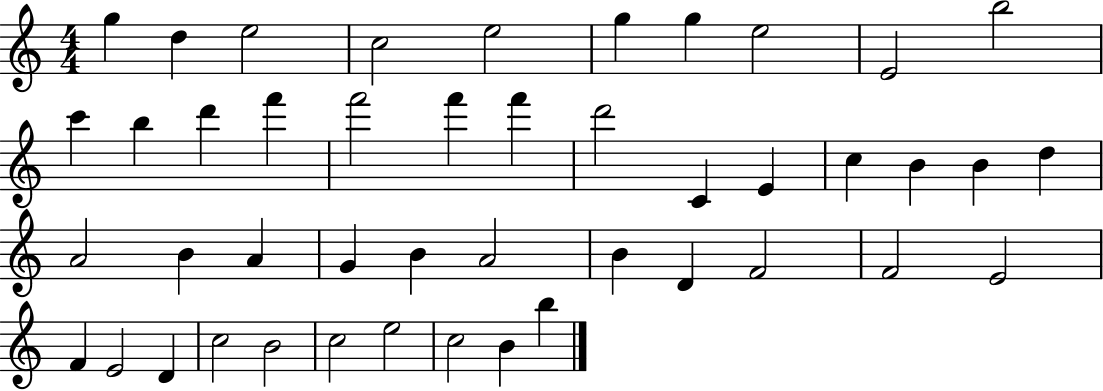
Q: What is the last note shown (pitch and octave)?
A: B5